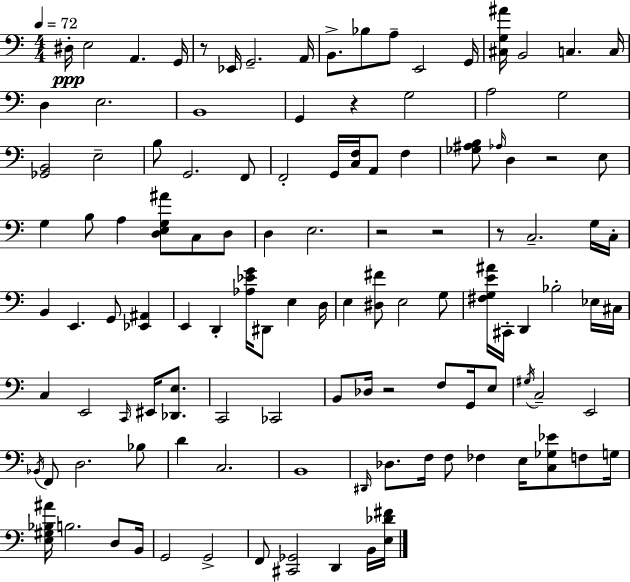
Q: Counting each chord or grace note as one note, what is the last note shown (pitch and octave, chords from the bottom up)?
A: [E3,Db4,F#4]